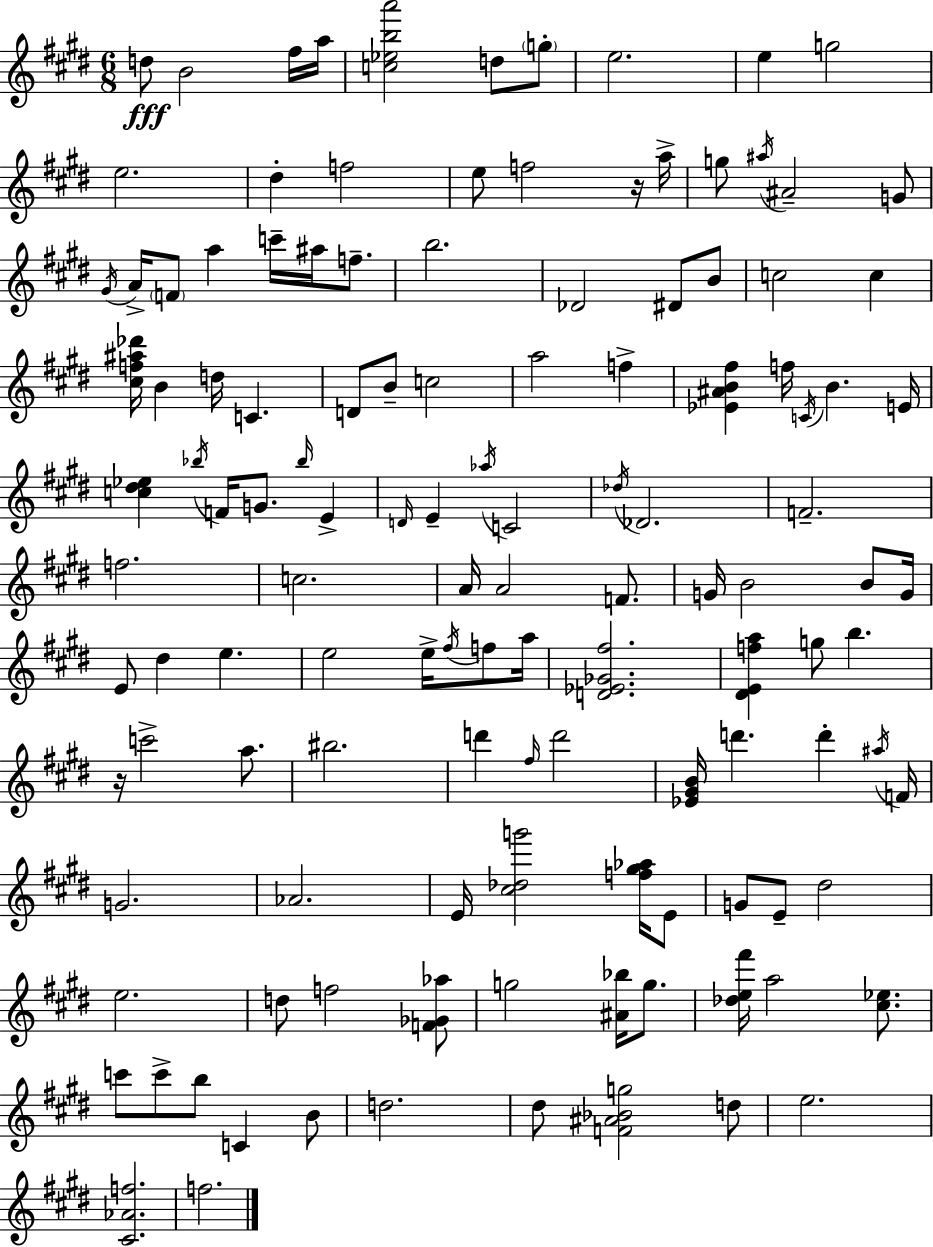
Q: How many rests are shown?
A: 2